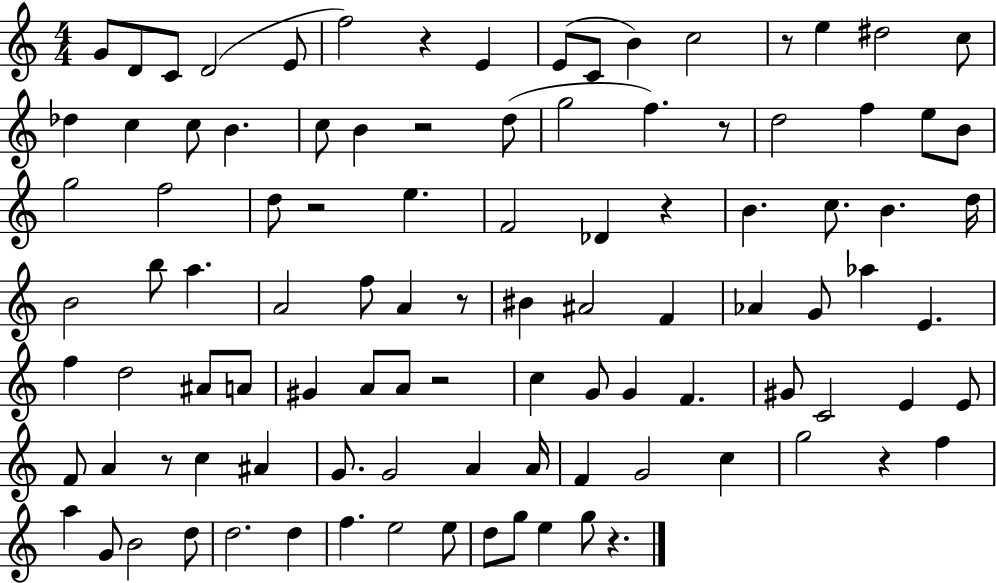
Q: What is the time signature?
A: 4/4